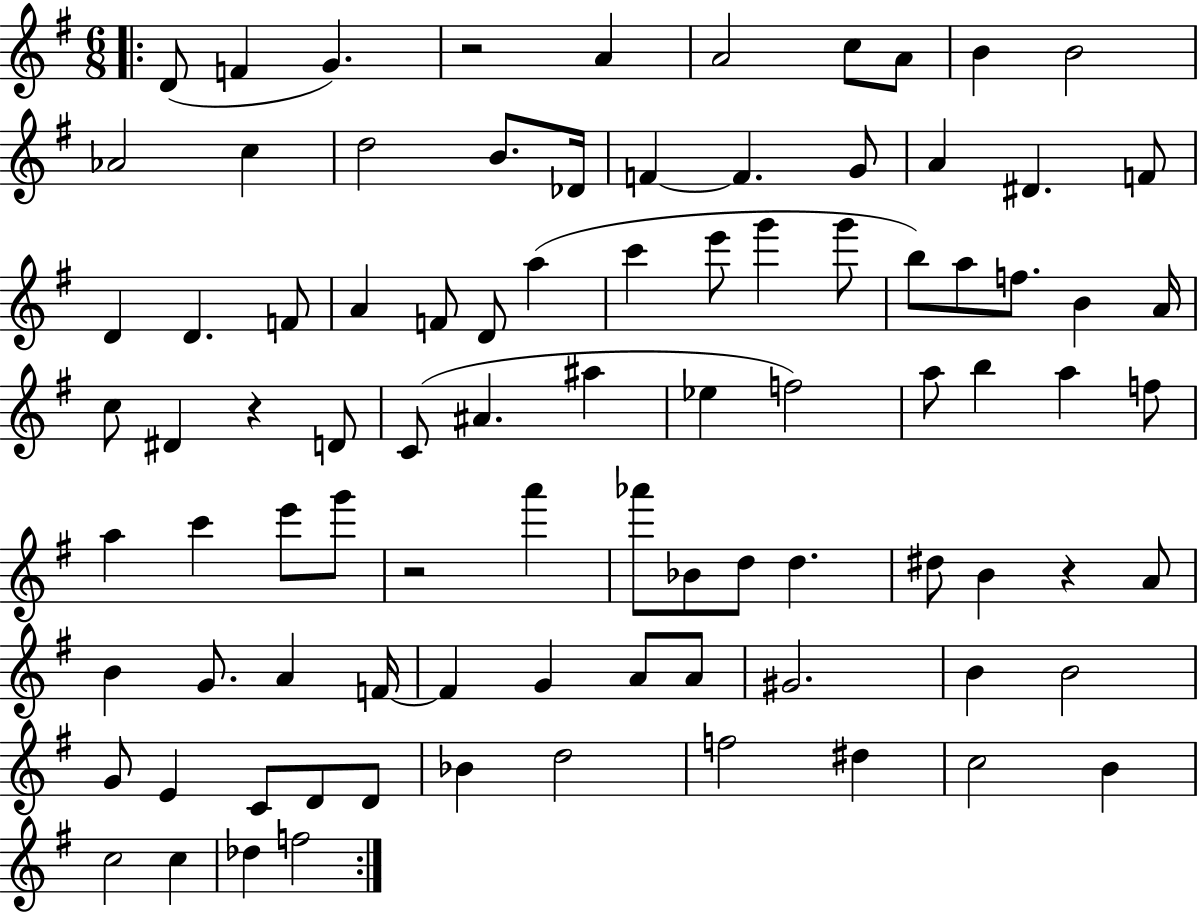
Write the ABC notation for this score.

X:1
T:
M:6/8
L:1/8
K:G
|: (D =F2 G3) | z4 A2 | A4 c A | B2 B4 |
_A4 c2 | d4 B3/2 _D/2 | =F2- =F3 G | A2 ^D3 =F |
D2 D3 =F | A2 =F D (a2 | c'2 e' g'2 g' | b) a =f3/2 B2 A/2 |
c ^D2 z2 =D | (C ^A3 ^a2 | _e2 =f4) | a b2 a2 =f |
a2 c'2 e' g' | z4 a'2 | _a' _B d d3 | ^d B2 z2 A |
B2 G3/2 A2 =F/2- | =F2 G2 A A | ^G6 | B2 B4 |
G E2 C D D | _B2 d4 | =f4 ^d2 | c4 B2 |
c4 c2 | _d2 =f4 :|